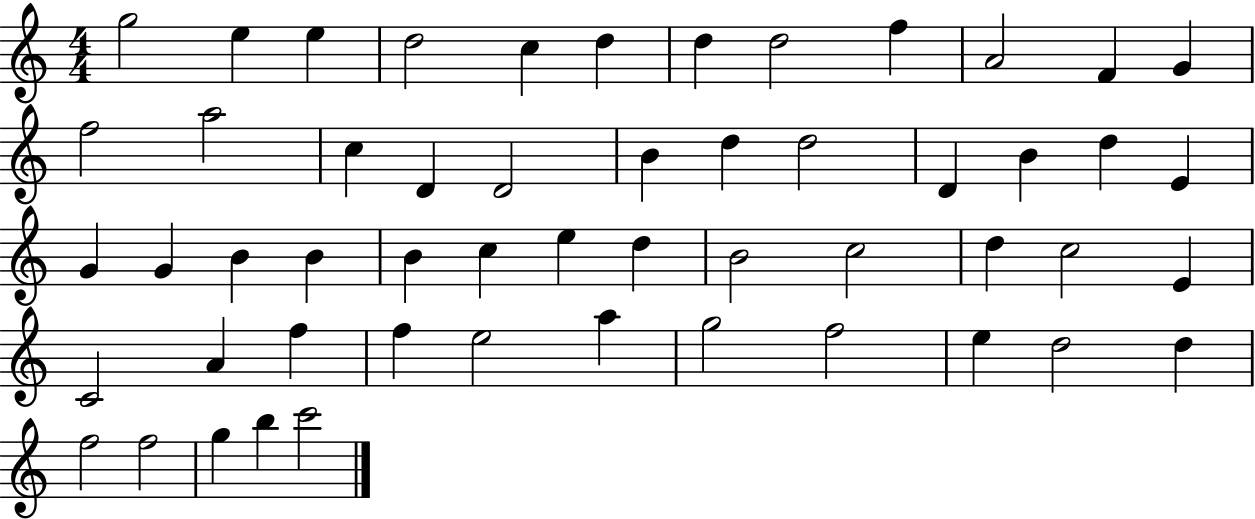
{
  \clef treble
  \numericTimeSignature
  \time 4/4
  \key c \major
  g''2 e''4 e''4 | d''2 c''4 d''4 | d''4 d''2 f''4 | a'2 f'4 g'4 | \break f''2 a''2 | c''4 d'4 d'2 | b'4 d''4 d''2 | d'4 b'4 d''4 e'4 | \break g'4 g'4 b'4 b'4 | b'4 c''4 e''4 d''4 | b'2 c''2 | d''4 c''2 e'4 | \break c'2 a'4 f''4 | f''4 e''2 a''4 | g''2 f''2 | e''4 d''2 d''4 | \break f''2 f''2 | g''4 b''4 c'''2 | \bar "|."
}